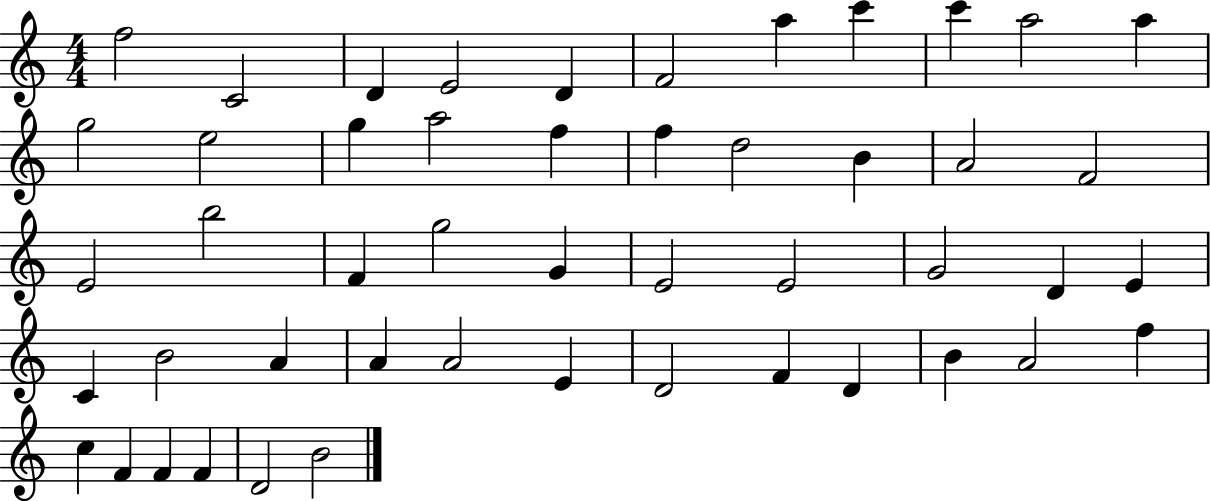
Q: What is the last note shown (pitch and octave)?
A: B4